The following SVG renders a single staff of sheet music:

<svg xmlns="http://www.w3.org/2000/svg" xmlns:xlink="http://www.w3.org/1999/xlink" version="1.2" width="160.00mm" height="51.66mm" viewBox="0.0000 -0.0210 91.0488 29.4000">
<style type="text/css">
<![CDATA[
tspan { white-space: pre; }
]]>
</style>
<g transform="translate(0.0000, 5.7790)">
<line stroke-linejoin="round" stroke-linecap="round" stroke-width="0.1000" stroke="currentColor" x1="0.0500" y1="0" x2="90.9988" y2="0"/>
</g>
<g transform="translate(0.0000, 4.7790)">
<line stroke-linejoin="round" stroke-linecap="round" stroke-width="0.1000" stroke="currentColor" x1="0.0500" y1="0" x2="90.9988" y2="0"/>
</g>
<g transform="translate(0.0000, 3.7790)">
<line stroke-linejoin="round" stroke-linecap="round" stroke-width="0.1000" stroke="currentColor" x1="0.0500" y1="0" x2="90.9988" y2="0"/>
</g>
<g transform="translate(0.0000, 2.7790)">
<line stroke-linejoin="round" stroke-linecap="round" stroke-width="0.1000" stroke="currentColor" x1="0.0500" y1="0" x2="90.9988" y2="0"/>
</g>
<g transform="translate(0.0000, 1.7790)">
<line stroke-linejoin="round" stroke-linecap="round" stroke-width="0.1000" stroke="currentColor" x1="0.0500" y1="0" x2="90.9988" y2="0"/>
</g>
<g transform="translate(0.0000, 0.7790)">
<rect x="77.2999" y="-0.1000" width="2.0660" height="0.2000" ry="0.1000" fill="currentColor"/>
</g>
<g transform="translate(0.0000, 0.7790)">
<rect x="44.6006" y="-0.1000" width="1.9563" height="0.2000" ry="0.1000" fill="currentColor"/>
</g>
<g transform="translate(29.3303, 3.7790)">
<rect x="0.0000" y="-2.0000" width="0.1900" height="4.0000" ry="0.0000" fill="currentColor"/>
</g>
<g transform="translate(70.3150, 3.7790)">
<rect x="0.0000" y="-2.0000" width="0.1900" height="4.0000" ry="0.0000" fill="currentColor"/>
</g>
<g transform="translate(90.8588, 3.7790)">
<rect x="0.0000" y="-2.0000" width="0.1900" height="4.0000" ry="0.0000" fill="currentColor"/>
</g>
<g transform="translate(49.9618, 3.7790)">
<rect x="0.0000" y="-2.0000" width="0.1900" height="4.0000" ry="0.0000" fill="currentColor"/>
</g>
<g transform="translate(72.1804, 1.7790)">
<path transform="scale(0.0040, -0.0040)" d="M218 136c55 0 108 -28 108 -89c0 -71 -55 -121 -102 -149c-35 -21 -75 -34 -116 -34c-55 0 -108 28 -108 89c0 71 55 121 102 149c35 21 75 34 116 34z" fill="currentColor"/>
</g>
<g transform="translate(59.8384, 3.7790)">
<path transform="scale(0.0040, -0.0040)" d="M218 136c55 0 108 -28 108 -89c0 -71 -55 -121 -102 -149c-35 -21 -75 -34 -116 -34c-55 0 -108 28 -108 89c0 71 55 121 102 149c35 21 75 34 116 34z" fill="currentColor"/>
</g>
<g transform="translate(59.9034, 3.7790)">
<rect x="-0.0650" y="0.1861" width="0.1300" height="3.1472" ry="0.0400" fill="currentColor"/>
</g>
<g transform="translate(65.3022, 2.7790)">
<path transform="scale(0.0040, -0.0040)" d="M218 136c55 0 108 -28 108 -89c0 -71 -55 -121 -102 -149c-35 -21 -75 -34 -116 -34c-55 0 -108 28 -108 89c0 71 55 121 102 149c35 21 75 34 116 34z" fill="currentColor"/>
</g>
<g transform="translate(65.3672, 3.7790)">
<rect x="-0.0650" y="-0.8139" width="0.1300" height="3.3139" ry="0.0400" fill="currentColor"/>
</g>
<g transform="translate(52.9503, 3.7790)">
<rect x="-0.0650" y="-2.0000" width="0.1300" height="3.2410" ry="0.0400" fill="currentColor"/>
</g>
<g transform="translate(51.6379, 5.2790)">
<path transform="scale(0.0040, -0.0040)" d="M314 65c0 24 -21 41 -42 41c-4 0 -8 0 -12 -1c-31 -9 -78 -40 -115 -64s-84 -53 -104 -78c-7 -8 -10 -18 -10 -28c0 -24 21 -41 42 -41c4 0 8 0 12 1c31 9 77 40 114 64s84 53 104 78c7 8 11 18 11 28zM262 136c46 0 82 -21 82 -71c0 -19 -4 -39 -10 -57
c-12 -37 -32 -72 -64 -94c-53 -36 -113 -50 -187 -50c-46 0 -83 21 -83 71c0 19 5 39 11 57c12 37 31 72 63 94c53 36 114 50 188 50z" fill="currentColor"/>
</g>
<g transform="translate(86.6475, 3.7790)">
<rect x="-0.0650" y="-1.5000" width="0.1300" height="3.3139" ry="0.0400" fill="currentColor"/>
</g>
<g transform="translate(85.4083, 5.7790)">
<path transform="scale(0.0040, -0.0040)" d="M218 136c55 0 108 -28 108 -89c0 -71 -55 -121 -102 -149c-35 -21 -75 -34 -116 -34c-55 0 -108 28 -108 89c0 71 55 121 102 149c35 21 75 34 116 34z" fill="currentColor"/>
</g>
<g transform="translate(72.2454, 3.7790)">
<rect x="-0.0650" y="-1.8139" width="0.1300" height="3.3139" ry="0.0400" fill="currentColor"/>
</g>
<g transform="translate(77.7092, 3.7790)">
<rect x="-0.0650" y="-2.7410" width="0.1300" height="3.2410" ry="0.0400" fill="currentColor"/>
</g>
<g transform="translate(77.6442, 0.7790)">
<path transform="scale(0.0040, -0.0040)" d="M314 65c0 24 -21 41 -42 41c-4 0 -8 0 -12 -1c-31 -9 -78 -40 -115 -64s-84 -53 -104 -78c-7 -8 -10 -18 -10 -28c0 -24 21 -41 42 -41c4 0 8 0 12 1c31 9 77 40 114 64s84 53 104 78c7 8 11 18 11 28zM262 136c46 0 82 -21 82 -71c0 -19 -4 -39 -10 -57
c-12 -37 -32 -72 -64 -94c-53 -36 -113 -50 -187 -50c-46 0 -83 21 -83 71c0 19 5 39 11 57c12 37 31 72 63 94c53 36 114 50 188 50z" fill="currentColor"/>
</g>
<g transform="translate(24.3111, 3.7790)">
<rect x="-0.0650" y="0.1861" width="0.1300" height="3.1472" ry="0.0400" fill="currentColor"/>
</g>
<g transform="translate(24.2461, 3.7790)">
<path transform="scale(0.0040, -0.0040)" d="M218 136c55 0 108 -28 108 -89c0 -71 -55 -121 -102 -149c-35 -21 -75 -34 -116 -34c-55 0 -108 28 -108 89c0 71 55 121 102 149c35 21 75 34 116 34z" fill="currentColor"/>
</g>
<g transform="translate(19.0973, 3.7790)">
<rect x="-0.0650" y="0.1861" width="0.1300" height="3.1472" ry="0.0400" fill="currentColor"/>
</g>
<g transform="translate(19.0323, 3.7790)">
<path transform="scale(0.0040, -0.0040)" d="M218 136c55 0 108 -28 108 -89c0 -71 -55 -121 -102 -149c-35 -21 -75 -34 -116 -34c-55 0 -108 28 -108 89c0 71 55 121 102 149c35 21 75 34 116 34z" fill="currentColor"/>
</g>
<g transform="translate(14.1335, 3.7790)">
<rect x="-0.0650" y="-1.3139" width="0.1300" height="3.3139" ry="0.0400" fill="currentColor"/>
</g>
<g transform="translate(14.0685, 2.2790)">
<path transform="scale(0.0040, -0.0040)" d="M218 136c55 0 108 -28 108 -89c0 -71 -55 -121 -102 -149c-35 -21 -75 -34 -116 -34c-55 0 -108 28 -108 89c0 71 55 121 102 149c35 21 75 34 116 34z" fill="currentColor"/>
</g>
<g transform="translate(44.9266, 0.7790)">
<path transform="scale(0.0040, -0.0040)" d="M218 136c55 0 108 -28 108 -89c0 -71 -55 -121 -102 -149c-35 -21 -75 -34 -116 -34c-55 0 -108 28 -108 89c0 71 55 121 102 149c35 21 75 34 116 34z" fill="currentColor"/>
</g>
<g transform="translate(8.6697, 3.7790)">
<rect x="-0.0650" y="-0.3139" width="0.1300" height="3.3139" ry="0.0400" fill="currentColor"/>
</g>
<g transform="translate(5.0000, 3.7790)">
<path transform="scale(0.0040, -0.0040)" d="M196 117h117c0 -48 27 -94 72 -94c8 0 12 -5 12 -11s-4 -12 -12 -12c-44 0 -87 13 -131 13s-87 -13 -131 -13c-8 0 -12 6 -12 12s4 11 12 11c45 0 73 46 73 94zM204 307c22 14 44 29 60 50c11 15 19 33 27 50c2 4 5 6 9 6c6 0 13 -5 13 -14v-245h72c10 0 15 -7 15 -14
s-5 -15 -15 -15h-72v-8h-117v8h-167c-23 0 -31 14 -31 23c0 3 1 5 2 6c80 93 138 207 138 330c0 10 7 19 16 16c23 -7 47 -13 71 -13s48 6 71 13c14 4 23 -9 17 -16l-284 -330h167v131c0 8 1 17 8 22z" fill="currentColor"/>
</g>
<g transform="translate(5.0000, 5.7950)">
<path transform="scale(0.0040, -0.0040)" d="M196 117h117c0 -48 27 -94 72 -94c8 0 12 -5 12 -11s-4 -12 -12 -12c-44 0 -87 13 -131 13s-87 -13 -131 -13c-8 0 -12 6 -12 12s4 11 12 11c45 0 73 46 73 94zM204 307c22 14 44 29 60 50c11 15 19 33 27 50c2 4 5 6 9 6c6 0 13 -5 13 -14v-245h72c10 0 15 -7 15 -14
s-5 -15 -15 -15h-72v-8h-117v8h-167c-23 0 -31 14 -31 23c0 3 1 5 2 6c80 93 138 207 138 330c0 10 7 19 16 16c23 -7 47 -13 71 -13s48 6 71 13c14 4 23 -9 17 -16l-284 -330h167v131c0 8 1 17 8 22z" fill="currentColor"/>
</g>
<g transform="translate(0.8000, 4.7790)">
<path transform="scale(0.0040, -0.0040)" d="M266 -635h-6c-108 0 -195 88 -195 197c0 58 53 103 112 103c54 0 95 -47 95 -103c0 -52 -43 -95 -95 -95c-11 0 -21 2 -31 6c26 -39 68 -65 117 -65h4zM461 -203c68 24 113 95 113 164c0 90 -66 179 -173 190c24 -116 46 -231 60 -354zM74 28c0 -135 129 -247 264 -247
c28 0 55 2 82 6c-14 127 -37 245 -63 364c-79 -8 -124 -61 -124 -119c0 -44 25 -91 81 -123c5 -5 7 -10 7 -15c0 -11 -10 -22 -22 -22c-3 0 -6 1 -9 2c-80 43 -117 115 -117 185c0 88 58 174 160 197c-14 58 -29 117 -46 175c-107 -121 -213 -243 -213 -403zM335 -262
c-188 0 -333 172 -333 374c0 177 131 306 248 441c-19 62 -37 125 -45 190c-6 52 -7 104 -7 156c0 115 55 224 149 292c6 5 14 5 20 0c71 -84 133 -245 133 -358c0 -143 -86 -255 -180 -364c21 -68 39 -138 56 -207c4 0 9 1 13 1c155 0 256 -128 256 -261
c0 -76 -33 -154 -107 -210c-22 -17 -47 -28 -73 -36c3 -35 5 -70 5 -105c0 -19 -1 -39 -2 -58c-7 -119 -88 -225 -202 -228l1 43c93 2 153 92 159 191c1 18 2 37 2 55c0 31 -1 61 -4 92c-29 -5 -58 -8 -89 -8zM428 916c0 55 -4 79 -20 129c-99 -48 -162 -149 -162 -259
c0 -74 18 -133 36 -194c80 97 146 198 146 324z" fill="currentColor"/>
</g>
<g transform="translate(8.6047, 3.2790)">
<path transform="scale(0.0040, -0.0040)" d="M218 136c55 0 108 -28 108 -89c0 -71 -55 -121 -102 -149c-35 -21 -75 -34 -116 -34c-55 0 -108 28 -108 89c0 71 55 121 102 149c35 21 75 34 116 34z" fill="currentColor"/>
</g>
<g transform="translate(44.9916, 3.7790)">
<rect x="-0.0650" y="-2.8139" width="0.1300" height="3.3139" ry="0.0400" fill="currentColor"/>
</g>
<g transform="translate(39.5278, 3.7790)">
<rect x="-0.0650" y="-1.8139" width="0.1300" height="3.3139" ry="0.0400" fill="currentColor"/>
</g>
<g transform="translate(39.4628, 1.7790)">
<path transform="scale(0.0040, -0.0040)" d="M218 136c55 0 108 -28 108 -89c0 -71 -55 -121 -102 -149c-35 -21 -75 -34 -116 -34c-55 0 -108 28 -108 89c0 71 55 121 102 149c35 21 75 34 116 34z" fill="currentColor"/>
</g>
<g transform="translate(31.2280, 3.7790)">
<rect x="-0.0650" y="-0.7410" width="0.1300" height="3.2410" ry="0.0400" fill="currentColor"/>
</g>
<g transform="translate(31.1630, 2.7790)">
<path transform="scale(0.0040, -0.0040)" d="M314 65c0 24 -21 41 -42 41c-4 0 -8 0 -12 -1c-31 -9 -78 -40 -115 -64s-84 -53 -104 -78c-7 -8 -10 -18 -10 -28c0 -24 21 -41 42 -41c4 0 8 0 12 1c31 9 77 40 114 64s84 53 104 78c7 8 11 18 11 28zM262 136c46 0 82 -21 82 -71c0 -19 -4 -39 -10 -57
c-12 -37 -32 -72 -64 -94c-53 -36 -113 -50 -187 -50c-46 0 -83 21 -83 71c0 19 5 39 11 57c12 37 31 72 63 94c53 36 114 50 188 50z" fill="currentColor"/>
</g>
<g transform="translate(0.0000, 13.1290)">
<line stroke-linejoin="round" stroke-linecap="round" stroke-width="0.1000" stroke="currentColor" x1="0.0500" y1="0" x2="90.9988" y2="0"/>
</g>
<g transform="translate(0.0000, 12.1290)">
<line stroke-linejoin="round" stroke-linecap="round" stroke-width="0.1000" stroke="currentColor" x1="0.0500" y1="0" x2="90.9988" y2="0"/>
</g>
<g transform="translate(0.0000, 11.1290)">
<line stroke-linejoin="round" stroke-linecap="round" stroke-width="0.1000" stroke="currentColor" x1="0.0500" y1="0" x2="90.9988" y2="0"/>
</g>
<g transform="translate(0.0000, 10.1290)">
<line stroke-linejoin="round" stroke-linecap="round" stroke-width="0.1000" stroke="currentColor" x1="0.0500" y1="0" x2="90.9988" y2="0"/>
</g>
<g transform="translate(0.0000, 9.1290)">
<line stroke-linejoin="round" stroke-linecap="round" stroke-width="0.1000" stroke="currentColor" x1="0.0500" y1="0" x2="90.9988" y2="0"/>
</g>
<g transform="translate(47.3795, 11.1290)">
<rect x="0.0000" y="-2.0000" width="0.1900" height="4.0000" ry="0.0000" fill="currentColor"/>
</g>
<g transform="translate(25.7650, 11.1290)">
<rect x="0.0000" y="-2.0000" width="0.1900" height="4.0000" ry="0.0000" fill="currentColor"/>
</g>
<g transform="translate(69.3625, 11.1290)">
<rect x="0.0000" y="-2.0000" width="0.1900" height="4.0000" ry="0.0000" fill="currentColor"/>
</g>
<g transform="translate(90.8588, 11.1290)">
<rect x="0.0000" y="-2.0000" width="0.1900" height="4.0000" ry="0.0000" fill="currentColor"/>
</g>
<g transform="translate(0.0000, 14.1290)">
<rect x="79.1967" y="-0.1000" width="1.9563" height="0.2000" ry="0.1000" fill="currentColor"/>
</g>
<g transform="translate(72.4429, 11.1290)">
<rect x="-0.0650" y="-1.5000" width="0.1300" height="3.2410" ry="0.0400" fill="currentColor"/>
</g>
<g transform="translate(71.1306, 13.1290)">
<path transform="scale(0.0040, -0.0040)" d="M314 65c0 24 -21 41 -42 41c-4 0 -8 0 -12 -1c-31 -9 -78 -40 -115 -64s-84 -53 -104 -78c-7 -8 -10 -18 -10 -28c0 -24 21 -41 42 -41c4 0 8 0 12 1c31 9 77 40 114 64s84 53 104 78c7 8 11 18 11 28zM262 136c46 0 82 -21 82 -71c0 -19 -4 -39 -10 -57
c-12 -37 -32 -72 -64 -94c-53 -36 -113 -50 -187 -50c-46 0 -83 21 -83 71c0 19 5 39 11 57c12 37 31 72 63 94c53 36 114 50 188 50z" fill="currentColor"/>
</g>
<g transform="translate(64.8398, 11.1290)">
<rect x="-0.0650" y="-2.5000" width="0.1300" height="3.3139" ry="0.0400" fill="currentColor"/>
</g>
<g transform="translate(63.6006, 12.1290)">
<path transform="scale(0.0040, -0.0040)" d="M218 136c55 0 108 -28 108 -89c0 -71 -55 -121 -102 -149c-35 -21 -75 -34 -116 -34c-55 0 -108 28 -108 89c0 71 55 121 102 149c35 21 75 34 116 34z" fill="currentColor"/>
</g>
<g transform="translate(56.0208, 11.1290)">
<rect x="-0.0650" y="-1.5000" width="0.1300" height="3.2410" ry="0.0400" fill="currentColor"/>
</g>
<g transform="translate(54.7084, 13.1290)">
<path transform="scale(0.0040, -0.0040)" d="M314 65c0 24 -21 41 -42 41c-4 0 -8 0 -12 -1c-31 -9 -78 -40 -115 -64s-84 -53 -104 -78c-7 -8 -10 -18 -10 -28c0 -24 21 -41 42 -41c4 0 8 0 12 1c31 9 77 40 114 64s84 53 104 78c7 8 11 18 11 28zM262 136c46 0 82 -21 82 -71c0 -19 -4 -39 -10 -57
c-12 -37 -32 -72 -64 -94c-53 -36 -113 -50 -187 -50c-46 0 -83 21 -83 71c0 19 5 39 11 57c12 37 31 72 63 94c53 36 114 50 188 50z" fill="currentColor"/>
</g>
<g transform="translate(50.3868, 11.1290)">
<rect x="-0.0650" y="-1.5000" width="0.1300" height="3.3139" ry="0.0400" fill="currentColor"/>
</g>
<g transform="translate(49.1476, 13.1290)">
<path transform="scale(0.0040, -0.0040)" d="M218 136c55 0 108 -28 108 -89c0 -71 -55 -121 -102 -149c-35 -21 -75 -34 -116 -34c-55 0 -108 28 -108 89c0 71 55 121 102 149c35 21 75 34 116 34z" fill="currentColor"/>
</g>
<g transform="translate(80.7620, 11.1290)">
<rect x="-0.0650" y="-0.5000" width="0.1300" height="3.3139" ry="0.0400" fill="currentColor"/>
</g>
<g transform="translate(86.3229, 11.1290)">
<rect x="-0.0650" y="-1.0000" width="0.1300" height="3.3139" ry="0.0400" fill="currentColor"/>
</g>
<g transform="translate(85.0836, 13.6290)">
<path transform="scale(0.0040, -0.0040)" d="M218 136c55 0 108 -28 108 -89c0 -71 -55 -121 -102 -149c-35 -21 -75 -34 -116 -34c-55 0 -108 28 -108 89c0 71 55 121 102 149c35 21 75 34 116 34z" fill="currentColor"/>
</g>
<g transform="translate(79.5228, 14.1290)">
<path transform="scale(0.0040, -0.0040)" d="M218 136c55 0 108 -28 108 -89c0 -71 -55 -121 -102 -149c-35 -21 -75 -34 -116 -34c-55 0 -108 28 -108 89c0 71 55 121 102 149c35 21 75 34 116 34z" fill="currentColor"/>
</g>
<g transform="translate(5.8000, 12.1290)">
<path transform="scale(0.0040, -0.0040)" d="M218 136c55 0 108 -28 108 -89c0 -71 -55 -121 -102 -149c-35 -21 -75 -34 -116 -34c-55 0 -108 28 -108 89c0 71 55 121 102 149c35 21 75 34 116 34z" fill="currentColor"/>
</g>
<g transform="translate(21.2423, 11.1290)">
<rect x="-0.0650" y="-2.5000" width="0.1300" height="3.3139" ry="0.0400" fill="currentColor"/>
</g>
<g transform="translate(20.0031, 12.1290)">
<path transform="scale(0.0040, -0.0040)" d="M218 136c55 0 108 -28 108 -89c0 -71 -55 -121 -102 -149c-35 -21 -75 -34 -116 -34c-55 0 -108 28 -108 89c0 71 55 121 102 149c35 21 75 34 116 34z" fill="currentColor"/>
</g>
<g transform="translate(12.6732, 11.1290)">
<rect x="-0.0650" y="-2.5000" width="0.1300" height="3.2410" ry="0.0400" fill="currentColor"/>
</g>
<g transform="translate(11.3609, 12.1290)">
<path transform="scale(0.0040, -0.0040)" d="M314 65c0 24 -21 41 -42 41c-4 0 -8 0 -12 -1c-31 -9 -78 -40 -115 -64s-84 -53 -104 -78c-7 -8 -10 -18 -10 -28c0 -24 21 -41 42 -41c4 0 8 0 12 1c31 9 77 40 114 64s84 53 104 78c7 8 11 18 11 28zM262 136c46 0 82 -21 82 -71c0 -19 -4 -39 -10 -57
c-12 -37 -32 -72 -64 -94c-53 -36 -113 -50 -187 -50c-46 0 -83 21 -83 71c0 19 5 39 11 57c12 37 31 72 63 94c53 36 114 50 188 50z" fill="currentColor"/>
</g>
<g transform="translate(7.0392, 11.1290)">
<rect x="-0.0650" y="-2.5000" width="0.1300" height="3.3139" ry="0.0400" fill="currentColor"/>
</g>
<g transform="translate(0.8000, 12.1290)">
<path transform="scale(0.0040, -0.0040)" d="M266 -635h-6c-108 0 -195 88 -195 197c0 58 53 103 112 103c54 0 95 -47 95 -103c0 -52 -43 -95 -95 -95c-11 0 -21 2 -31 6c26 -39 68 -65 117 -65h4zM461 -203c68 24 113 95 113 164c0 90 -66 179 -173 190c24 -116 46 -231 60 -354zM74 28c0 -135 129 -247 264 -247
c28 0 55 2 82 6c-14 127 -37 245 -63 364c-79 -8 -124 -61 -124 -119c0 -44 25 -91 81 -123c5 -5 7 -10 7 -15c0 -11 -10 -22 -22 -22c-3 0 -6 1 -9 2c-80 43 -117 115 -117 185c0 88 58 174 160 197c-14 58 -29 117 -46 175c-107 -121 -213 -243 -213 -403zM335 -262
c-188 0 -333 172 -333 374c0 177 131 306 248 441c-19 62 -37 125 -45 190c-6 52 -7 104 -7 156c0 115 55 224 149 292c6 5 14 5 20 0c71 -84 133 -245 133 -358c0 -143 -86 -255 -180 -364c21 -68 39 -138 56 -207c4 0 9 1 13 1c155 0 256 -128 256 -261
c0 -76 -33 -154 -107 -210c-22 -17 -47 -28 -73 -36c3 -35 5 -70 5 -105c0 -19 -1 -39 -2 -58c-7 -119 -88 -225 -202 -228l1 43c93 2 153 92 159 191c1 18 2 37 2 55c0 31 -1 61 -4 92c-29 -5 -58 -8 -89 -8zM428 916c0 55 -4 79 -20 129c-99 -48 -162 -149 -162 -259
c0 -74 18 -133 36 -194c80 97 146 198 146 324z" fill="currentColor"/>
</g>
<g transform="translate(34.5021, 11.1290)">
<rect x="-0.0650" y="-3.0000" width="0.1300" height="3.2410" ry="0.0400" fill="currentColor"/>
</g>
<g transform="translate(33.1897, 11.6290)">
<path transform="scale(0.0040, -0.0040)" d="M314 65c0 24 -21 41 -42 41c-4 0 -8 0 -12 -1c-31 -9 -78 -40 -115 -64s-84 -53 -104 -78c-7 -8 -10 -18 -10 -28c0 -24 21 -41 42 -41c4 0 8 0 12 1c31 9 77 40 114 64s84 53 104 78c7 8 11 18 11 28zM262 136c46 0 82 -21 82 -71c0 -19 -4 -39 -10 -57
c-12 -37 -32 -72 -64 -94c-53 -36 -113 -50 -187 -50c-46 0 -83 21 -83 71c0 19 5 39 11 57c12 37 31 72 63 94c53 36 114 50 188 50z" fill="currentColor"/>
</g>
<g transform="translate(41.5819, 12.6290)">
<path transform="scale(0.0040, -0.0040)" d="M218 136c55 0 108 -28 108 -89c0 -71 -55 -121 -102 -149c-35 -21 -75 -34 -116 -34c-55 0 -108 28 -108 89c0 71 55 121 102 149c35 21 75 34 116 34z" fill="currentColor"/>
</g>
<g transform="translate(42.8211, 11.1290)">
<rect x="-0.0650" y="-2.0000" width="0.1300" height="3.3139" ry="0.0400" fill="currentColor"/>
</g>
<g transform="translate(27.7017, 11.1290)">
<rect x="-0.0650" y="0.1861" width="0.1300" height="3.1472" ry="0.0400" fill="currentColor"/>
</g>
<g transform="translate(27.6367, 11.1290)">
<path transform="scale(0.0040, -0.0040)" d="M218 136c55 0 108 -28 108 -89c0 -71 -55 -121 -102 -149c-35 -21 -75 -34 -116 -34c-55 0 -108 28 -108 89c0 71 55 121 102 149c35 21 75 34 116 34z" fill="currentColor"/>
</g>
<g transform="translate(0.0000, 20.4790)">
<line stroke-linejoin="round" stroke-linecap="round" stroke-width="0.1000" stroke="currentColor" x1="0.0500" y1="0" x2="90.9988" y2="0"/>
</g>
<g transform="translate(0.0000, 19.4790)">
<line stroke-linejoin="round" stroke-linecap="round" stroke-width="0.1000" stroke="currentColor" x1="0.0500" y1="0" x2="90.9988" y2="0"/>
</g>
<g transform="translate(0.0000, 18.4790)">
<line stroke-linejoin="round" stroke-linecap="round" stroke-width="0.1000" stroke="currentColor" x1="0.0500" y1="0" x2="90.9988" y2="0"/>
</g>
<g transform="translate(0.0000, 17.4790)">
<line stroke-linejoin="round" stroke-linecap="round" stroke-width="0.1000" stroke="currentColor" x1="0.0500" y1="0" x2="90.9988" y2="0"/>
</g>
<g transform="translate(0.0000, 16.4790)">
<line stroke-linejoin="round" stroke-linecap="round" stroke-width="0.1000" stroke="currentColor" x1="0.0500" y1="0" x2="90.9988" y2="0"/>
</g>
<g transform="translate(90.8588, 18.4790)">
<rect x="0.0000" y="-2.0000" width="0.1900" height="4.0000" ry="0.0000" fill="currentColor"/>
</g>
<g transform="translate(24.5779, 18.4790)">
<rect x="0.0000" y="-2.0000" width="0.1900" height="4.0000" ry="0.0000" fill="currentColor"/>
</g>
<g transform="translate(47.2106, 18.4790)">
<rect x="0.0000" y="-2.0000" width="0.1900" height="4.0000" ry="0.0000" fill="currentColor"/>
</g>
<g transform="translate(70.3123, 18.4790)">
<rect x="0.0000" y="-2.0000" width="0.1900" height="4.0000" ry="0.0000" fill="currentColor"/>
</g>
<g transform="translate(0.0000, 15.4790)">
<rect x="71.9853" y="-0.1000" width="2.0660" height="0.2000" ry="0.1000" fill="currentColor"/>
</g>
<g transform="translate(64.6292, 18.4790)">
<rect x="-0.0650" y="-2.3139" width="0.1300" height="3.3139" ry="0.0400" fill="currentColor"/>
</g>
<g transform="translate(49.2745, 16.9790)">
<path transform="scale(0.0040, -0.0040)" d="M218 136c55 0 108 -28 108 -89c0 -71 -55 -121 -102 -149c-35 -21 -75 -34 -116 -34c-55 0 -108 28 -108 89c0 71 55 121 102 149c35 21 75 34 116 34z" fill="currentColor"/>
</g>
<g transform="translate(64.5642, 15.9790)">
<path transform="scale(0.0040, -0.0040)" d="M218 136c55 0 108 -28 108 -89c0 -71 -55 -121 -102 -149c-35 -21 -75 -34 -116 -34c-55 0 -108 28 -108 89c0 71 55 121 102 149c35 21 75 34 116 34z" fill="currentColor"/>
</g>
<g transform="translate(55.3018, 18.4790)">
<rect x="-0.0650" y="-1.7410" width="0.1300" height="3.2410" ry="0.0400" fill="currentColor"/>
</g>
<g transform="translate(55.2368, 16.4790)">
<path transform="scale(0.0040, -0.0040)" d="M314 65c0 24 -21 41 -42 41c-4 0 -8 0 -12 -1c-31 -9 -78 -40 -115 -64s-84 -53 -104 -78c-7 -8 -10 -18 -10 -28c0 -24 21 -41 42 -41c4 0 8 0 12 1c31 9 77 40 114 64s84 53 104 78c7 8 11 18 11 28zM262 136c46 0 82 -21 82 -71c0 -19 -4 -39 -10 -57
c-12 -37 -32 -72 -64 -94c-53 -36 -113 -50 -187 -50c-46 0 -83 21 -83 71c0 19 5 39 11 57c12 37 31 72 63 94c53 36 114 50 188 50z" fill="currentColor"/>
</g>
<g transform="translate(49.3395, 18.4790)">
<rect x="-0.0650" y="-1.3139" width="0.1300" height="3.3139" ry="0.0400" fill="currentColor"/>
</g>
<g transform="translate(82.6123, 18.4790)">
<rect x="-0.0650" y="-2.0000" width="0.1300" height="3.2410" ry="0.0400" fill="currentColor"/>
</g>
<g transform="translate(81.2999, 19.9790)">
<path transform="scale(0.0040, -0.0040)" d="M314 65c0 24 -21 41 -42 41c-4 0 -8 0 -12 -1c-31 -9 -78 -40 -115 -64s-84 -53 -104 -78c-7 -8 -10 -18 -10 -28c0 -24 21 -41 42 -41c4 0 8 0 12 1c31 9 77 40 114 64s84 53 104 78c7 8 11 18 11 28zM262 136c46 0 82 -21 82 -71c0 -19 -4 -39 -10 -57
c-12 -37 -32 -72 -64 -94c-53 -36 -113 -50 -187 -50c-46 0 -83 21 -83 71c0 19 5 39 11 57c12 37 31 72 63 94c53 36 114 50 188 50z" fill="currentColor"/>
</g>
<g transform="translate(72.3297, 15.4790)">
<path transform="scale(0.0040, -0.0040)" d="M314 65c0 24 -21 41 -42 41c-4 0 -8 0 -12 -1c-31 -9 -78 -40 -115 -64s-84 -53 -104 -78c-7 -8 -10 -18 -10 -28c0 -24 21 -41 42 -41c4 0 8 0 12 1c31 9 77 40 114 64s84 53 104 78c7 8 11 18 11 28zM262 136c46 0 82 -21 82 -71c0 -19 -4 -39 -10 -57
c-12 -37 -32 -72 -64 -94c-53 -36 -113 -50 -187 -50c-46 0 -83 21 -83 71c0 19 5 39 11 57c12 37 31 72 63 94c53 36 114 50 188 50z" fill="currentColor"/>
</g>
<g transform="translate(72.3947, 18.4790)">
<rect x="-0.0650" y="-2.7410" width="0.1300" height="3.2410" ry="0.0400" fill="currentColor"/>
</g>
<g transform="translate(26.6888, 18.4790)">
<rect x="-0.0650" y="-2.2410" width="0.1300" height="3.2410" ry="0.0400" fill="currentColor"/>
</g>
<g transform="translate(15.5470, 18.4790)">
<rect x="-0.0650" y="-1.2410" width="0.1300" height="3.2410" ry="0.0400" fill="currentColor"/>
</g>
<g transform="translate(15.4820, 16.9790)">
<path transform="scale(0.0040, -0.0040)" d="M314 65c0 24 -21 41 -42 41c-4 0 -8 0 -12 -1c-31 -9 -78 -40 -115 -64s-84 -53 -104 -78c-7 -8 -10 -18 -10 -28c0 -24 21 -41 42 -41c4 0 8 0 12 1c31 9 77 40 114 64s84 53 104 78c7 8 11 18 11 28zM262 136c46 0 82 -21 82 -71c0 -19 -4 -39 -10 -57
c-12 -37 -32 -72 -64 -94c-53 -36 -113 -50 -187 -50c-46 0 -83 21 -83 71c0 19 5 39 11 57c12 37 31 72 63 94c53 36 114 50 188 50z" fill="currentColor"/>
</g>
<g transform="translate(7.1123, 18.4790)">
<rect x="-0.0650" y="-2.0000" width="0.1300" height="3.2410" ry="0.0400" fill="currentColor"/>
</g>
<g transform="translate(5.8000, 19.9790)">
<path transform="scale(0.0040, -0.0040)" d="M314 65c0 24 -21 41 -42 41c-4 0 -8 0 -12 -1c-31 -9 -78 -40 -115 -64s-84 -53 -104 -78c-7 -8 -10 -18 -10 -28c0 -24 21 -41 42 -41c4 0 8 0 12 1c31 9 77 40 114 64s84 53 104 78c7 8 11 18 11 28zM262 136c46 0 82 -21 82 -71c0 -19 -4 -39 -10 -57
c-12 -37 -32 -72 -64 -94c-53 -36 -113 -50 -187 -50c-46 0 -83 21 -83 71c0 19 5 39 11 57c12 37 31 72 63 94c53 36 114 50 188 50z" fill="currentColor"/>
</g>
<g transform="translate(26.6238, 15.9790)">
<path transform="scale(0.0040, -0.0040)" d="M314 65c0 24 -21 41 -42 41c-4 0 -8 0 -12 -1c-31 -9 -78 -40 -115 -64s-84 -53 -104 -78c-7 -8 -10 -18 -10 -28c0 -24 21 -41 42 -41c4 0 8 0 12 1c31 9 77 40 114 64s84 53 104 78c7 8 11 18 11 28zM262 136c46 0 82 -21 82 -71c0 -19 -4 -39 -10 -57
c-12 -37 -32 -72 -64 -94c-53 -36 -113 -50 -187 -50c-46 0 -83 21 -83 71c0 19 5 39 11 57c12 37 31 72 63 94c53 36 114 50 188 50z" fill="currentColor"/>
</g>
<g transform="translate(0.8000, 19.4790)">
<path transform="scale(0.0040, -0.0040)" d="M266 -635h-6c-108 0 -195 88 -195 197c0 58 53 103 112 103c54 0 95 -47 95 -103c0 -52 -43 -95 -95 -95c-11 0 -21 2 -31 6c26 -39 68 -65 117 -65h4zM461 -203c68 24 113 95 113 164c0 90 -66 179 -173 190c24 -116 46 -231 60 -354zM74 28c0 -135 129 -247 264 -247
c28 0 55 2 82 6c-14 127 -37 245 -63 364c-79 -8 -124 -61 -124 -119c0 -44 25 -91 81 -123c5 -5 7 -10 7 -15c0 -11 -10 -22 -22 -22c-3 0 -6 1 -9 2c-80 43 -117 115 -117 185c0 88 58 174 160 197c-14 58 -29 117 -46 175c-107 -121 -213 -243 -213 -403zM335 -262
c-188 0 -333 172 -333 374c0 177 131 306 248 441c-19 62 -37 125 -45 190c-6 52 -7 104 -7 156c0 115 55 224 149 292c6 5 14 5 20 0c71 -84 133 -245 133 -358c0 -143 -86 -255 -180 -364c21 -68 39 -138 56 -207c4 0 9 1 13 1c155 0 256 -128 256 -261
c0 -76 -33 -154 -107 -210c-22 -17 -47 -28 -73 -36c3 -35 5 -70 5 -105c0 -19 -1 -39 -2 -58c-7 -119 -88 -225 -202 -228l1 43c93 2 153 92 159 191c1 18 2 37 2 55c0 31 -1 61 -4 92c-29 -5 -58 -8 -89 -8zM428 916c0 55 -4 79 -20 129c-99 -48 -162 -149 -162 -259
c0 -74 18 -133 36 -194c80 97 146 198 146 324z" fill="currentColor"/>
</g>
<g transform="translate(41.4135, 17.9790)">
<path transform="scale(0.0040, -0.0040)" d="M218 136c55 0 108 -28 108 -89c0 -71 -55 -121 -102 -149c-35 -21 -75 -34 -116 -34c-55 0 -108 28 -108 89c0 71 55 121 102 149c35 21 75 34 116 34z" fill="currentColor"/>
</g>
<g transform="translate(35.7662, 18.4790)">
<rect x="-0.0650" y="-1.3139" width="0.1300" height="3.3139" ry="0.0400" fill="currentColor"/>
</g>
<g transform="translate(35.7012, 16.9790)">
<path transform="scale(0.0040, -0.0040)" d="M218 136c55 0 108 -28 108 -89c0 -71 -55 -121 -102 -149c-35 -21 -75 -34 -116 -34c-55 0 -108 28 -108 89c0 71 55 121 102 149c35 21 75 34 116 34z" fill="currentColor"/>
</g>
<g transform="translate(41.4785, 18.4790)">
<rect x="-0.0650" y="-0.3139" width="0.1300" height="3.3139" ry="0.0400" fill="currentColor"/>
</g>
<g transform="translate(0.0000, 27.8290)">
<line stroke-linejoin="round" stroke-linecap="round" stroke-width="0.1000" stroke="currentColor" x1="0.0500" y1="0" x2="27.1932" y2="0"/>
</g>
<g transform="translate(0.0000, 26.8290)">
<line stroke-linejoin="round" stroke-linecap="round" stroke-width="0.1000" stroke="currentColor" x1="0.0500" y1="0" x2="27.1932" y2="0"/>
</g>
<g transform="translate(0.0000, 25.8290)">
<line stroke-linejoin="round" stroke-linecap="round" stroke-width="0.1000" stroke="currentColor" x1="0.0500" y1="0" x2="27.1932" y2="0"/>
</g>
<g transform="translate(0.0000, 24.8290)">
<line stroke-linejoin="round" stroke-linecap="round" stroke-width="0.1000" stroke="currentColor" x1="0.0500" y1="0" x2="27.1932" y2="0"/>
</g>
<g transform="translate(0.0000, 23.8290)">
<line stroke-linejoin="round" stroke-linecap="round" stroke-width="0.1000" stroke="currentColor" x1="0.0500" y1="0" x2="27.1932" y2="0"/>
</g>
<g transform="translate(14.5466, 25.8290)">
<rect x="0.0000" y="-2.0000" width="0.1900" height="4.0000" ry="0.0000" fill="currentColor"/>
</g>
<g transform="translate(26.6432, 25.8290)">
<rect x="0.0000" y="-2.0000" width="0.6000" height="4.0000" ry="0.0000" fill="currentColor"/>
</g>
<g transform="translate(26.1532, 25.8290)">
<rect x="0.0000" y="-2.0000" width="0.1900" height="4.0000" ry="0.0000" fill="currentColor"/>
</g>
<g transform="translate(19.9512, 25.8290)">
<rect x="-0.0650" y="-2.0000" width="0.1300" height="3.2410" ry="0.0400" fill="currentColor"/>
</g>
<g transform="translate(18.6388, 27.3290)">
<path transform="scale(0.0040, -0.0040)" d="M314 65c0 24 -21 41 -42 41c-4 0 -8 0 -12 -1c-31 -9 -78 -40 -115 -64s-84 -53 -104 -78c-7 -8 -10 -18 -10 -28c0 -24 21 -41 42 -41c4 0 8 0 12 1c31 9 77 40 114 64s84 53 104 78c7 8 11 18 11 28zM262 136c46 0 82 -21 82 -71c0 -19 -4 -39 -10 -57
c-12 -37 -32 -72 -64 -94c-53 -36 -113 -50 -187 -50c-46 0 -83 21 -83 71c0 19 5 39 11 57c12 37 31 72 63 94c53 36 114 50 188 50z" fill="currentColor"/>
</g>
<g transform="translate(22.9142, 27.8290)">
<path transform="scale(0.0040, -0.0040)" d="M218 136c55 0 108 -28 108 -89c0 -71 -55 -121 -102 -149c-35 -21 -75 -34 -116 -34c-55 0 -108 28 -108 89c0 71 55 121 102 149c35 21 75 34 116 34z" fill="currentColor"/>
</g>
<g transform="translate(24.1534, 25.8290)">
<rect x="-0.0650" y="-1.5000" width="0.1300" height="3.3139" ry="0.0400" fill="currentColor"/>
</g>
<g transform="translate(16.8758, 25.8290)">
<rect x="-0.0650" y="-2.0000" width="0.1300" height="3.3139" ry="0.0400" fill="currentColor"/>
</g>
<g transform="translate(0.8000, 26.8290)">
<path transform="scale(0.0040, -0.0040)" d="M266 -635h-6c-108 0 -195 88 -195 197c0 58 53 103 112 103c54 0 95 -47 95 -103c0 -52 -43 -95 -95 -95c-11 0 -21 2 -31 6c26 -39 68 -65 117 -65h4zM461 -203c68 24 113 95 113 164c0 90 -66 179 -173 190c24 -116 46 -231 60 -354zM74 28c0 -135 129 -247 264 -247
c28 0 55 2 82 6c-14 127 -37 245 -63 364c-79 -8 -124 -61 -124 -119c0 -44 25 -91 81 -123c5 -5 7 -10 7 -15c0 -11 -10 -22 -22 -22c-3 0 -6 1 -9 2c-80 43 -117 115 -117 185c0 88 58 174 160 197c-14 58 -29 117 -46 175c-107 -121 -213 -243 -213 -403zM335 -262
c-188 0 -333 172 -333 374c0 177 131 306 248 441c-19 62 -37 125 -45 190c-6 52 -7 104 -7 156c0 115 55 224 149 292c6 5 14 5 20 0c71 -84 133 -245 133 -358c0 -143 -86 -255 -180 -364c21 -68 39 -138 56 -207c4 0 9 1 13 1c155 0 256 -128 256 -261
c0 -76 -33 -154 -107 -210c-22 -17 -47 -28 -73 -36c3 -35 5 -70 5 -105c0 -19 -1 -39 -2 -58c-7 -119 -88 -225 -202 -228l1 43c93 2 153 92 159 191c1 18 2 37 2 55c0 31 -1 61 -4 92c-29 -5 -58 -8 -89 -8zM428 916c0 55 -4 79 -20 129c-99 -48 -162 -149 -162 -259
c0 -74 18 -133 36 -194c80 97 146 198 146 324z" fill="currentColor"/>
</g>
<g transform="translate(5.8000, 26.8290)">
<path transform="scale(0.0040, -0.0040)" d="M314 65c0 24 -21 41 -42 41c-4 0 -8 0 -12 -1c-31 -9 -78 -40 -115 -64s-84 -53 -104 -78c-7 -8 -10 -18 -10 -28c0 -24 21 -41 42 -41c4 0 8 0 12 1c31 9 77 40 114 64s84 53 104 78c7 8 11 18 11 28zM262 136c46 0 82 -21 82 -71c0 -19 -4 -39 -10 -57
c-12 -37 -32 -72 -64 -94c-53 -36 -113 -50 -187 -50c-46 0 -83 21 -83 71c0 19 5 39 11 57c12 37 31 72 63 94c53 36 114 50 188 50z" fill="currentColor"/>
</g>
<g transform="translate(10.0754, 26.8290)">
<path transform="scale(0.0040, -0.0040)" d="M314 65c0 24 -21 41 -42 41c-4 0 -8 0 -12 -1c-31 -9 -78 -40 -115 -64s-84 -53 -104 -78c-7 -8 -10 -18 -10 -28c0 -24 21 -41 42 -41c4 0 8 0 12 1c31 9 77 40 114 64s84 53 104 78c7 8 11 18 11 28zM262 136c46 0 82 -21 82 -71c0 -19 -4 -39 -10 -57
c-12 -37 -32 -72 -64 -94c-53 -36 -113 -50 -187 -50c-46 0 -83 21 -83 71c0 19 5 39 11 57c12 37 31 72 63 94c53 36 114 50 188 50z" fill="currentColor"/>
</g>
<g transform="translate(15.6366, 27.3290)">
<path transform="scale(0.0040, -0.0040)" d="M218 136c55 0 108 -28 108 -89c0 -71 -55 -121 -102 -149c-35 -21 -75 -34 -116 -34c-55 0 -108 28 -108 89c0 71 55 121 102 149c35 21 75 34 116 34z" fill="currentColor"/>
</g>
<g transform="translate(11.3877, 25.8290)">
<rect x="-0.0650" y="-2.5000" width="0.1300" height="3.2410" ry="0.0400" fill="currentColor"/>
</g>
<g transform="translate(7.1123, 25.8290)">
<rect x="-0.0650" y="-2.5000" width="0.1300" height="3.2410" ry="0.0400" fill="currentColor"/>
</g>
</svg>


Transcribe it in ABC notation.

X:1
T:
M:4/4
L:1/8
K:C
c2 e2 B2 B2 | d4 f2 a2 | F4 B2 d2 | f2 a4 E2 |
G2 G4 G2 | B2 A4 F2 | E2 E4 G2 | E4 C2 D2 |
F4 e4 | g4 e2 c2 | e2 f4 g2 | a4 F4 |
G4 G4 | F2 F4 E2 |]